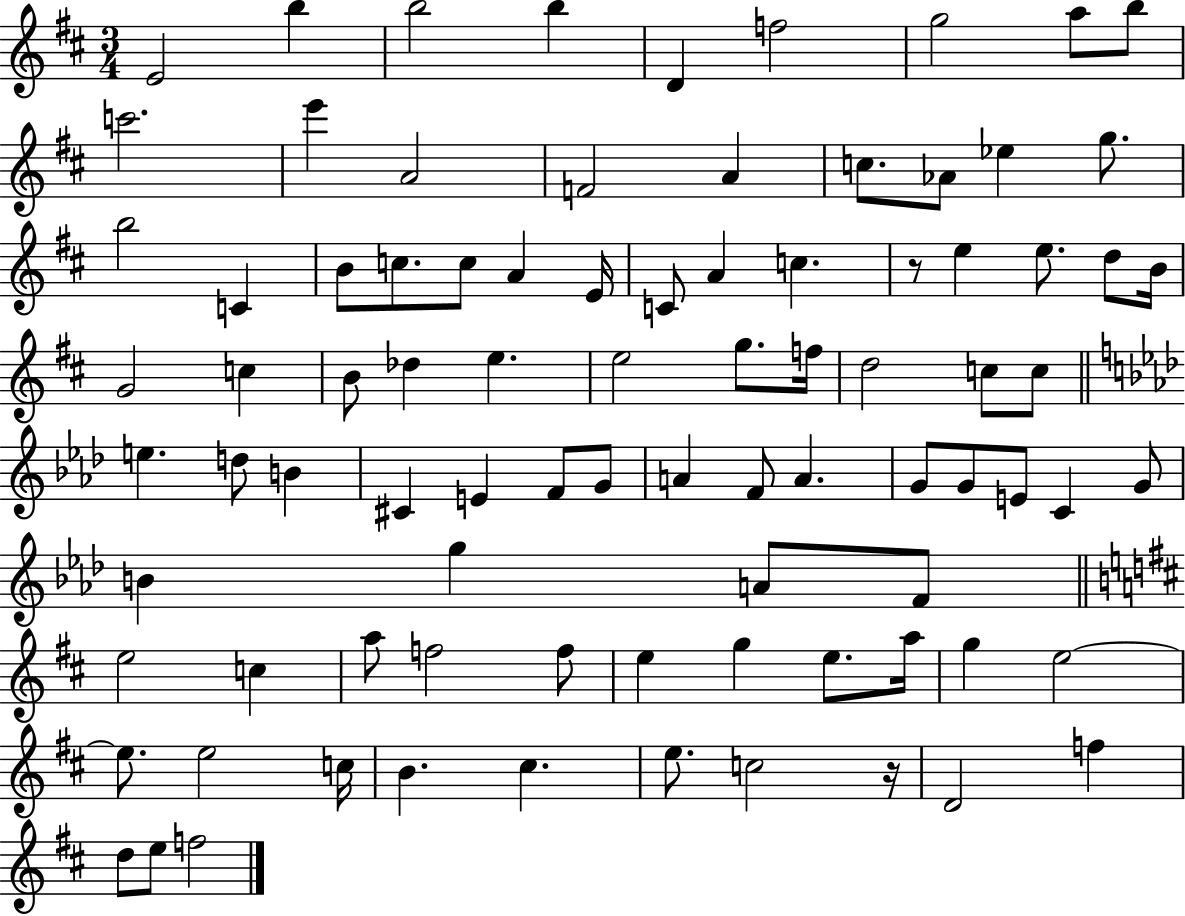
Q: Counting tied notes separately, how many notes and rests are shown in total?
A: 87